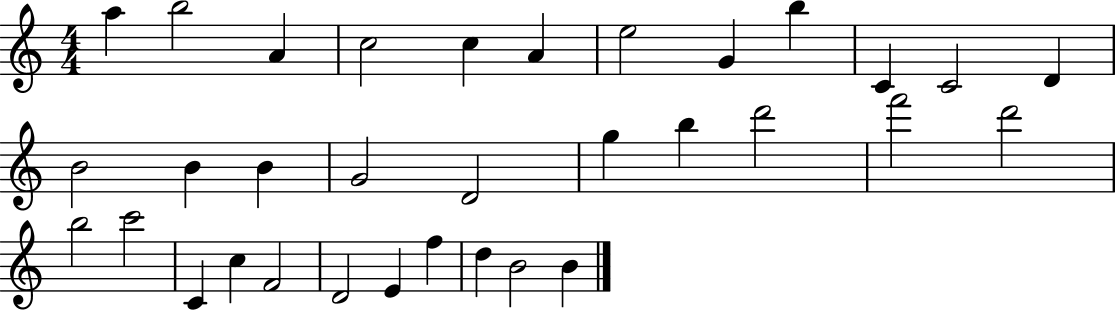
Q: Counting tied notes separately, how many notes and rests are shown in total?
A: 33